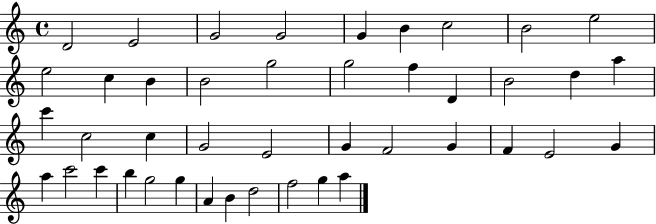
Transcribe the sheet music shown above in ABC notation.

X:1
T:
M:C
L:1/8
K:C
D4 E4 | G4 G4 | G2 B2 c4 | B4 e4 |
e4 c2 B2 | B4 g4 | g4 f2 D2 | B4 d2 a2 |
c'2 c4 c2 | G4 E4 | G2 F4 G2 | F2 E4 G2 |
a2 c'4 c'2 | b2 g4 g2 | A2 B2 d4 | f4 g2 a2 |]